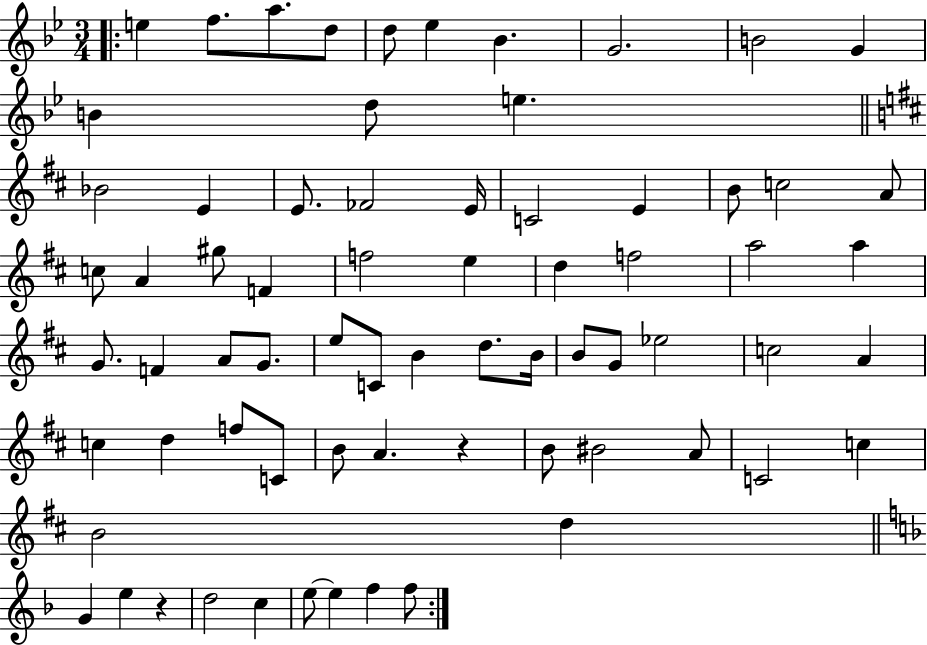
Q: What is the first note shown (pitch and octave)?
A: E5